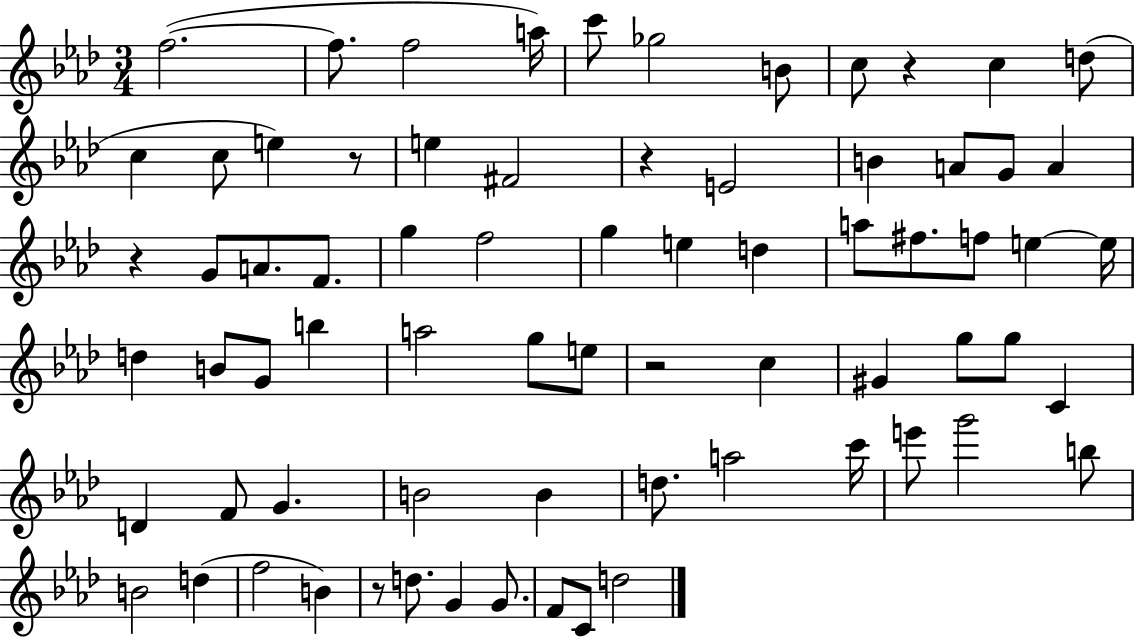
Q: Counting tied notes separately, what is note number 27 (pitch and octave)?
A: E5